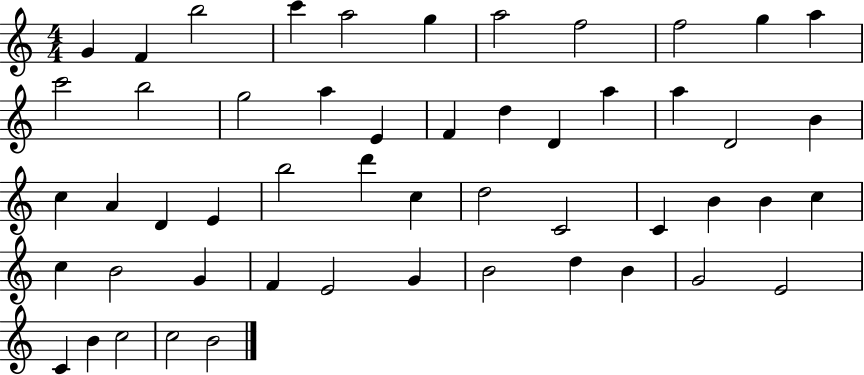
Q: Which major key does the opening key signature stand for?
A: C major